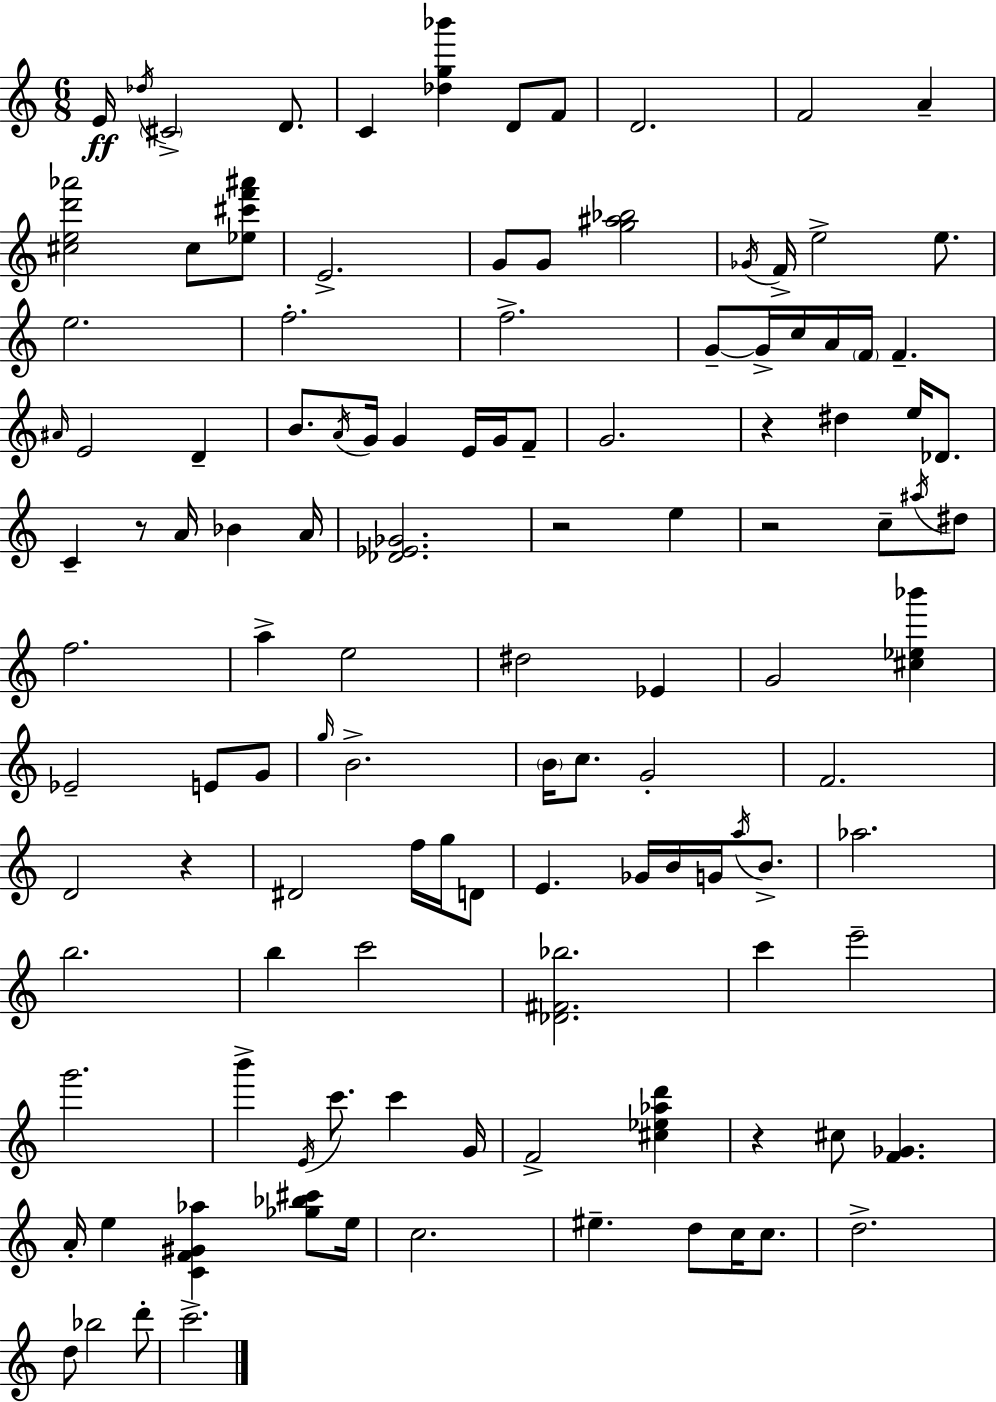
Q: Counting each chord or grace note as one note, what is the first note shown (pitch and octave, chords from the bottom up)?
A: E4